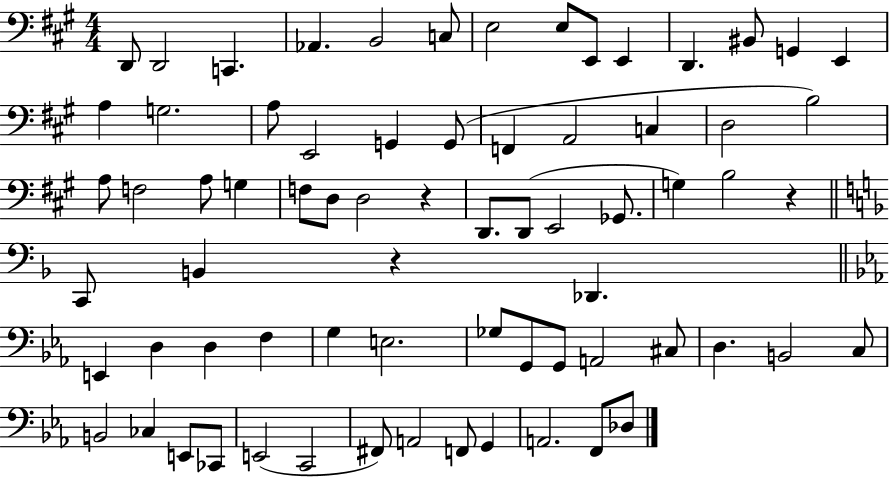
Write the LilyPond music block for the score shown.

{
  \clef bass
  \numericTimeSignature
  \time 4/4
  \key a \major
  d,8 d,2 c,4. | aes,4. b,2 c8 | e2 e8 e,8 e,4 | d,4. bis,8 g,4 e,4 | \break a4 g2. | a8 e,2 g,4 g,8( | f,4 a,2 c4 | d2 b2) | \break a8 f2 a8 g4 | f8 d8 d2 r4 | d,8. d,8( e,2 ges,8. | g4) b2 r4 | \break \bar "||" \break \key f \major c,8 b,4 r4 des,4. | \bar "||" \break \key ees \major e,4 d4 d4 f4 | g4 e2. | ges8 g,8 g,8 a,2 cis8 | d4. b,2 c8 | \break b,2 ces4 e,8 ces,8 | e,2( c,2 | fis,8) a,2 f,8 g,4 | a,2. f,8 des8 | \break \bar "|."
}